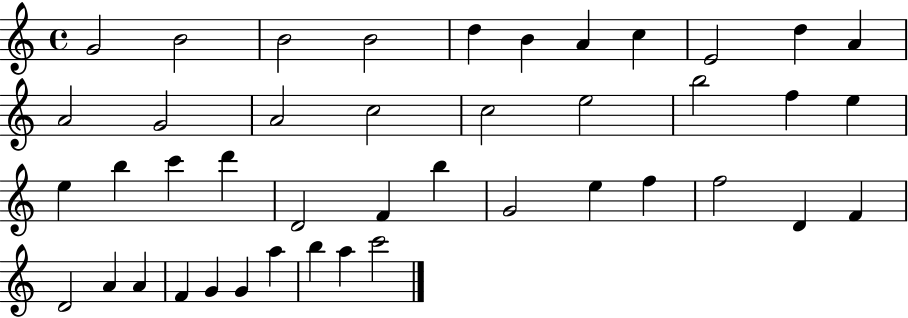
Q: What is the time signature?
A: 4/4